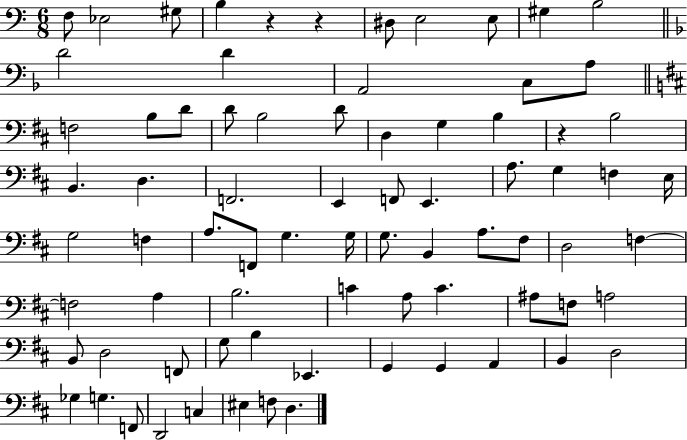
F3/e Eb3/h G#3/e B3/q R/q R/q D#3/e E3/h E3/e G#3/q B3/h D4/h D4/q A2/h C3/e A3/e F3/h B3/e D4/e D4/e B3/h D4/e D3/q G3/q B3/q R/q B3/h B2/q. D3/q. F2/h. E2/q F2/e E2/q. A3/e. G3/q F3/q E3/s G3/h F3/q A3/e. F2/e G3/q. G3/s G3/e. B2/q A3/e. F#3/e D3/h F3/q F3/h A3/q B3/h. C4/q A3/e C4/q. A#3/e F3/e A3/h B2/e D3/h F2/e G3/e B3/q Eb2/q. G2/q G2/q A2/q B2/q D3/h Gb3/q G3/q. F2/e D2/h C3/q E#3/q F3/e D3/q.